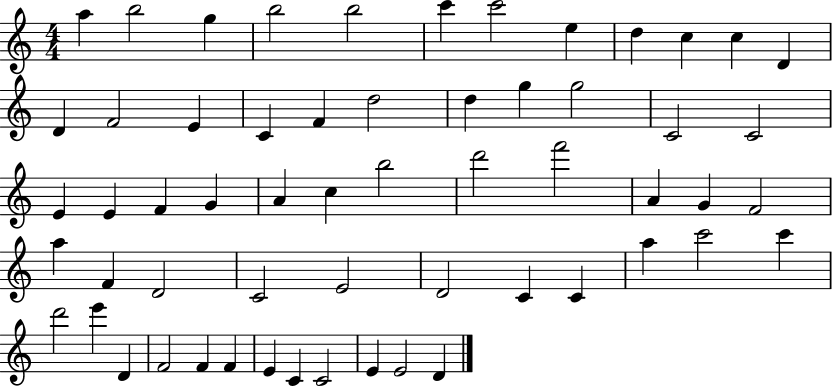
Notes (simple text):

A5/q B5/h G5/q B5/h B5/h C6/q C6/h E5/q D5/q C5/q C5/q D4/q D4/q F4/h E4/q C4/q F4/q D5/h D5/q G5/q G5/h C4/h C4/h E4/q E4/q F4/q G4/q A4/q C5/q B5/h D6/h F6/h A4/q G4/q F4/h A5/q F4/q D4/h C4/h E4/h D4/h C4/q C4/q A5/q C6/h C6/q D6/h E6/q D4/q F4/h F4/q F4/q E4/q C4/q C4/h E4/q E4/h D4/q